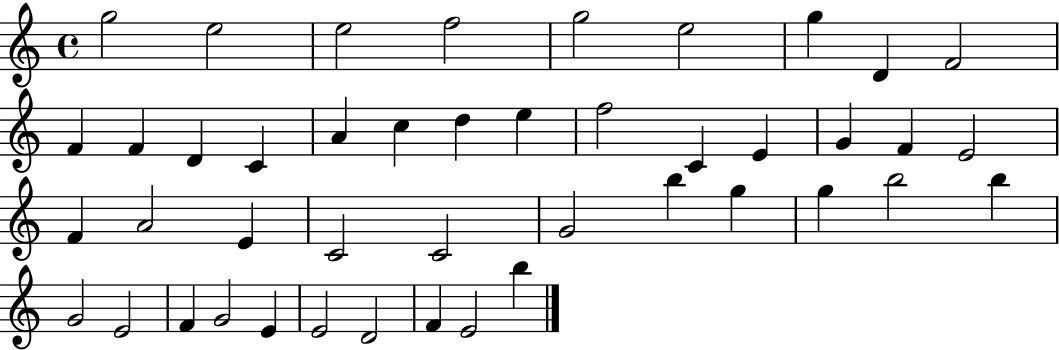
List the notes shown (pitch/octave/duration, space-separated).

G5/h E5/h E5/h F5/h G5/h E5/h G5/q D4/q F4/h F4/q F4/q D4/q C4/q A4/q C5/q D5/q E5/q F5/h C4/q E4/q G4/q F4/q E4/h F4/q A4/h E4/q C4/h C4/h G4/h B5/q G5/q G5/q B5/h B5/q G4/h E4/h F4/q G4/h E4/q E4/h D4/h F4/q E4/h B5/q